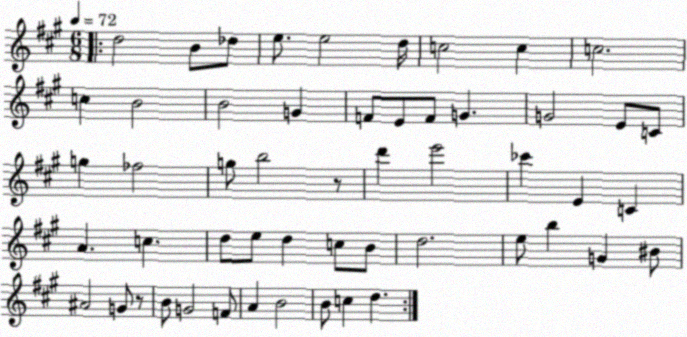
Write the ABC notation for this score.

X:1
T:
M:6/8
L:1/8
Q:1/4=72
K:A
|: d4 B _d | e3/2 e4 d/2 | =c4 =c2 | =c6 |
=c2 B4 | B4 =G2 | =F E =F =G3 | =G4 E =C |
=g2 _f4 | =g b4 z | d'2 e'4 | _c'2 E2 =C2 |
A3 =c3 | d e d2 =c B | d6 | e b2 =G2 ^B |
^A4 =G z | B =G4 =F | A2 B4 | B =c2 d3 :|